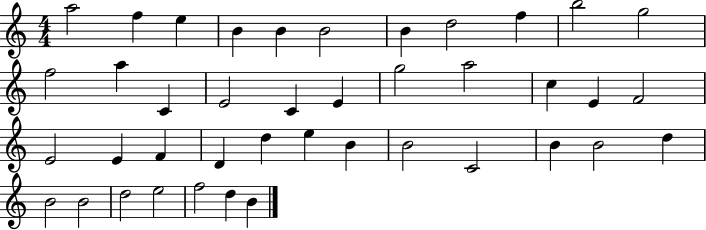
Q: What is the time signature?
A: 4/4